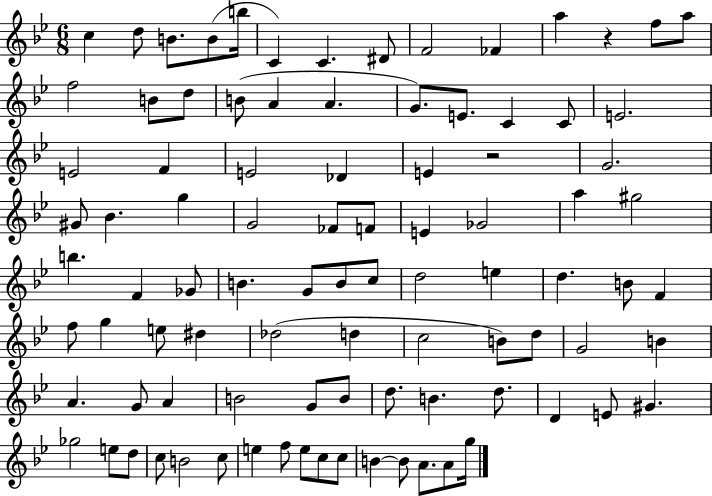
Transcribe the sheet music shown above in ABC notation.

X:1
T:
M:6/8
L:1/8
K:Bb
c2 d =B3/2 (=B =b/2 | C2) C3 ^D | F4 _F2 | a2 z2 f a |
f4 =B d | (=B A2 A3 | G3/2) =E3/2 C2 C | =E6 |
=E4 F2 | =E4 _D2 | =E2 z4 | G6 |
^G B3 =g2 | G4 _F =F | =E2 _G4 | a2 ^g4 |
=b3 F2 _G | =B3 G =B c | d4 =e2 | d3 =B F2 |
f g2 =e ^d2 | (_d4 =d2 | c4 =B) d | G4 =B2 |
A3 G A2 | =B4 G =B | d3/2 =B3 d3/2 | D2 =E ^G3 |
_g4 =e d | c =B4 c | =e2 f =e c c | =B2- =B A3/2 A g/2 |]